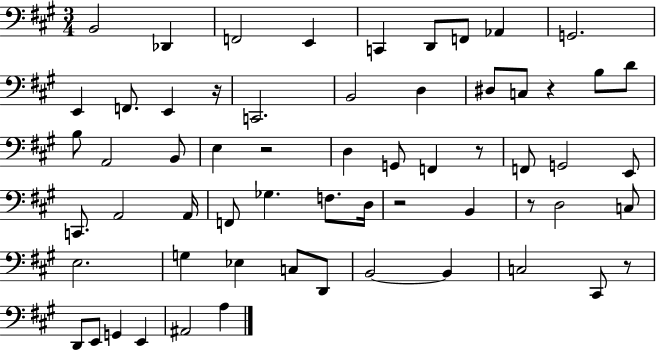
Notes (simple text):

B2/h Db2/q F2/h E2/q C2/q D2/e F2/e Ab2/q G2/h. E2/q F2/e. E2/q R/s C2/h. B2/h D3/q D#3/e C3/e R/q B3/e D4/e B3/e A2/h B2/e E3/q R/h D3/q G2/e F2/q R/e F2/e G2/h E2/e C2/e. A2/h A2/s F2/e Gb3/q. F3/e. D3/s R/h B2/q R/e D3/h C3/e E3/h. G3/q Eb3/q C3/e D2/e B2/h B2/q C3/h C#2/e R/e D2/e E2/e G2/q E2/q A#2/h A3/q